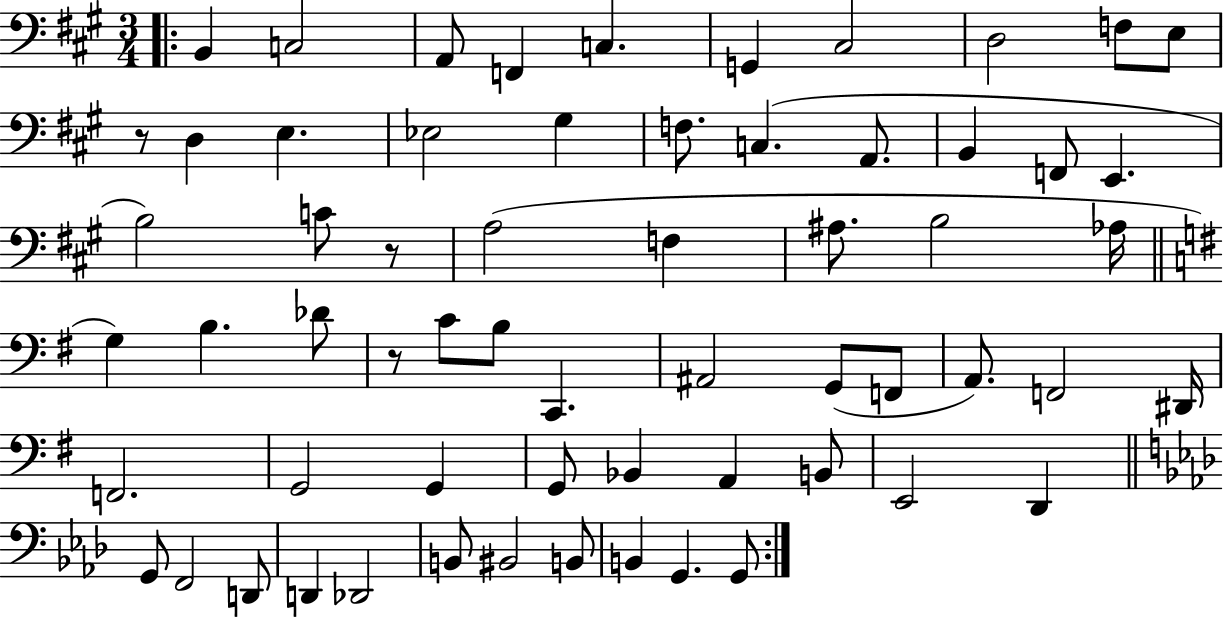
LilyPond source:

{
  \clef bass
  \numericTimeSignature
  \time 3/4
  \key a \major
  \repeat volta 2 { \bar ".|:" b,4 c2 | a,8 f,4 c4. | g,4 cis2 | d2 f8 e8 | \break r8 d4 e4. | ees2 gis4 | f8. c4.( a,8. | b,4 f,8 e,4. | \break b2) c'8 r8 | a2( f4 | ais8. b2 aes16 | \bar "||" \break \key e \minor g4) b4. des'8 | r8 c'8 b8 c,4. | ais,2 g,8( f,8 | a,8.) f,2 dis,16 | \break f,2. | g,2 g,4 | g,8 bes,4 a,4 b,8 | e,2 d,4 | \break \bar "||" \break \key aes \major g,8 f,2 d,8 | d,4 des,2 | b,8 bis,2 b,8 | b,4 g,4. g,8 | \break }
}